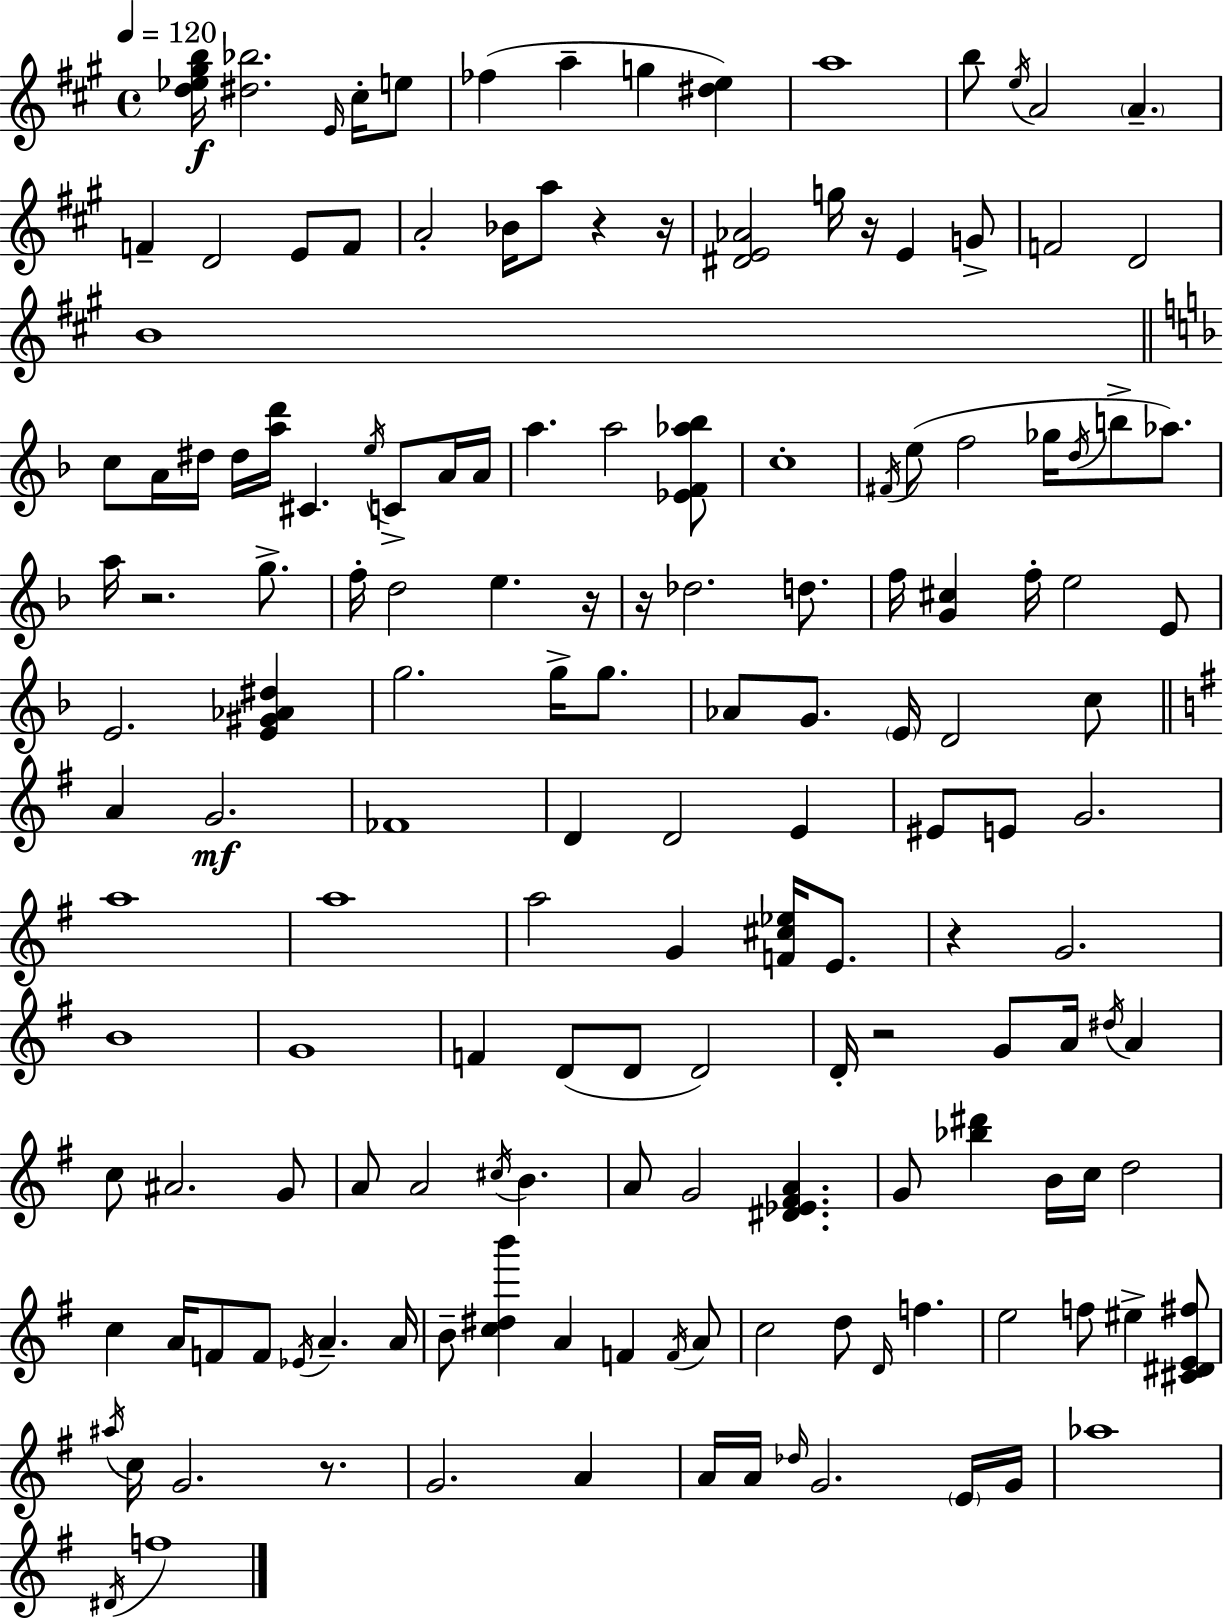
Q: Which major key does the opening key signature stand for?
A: A major